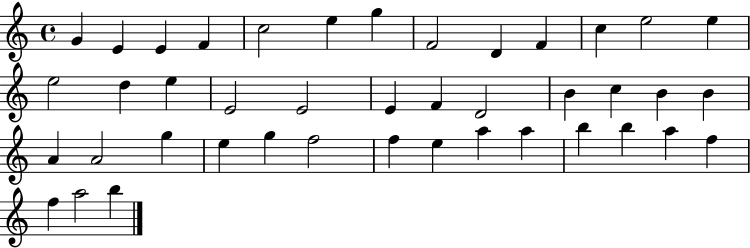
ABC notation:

X:1
T:
M:C
L:1/8
K:C
G2 E2 E2 F2 | c4 e2 g2 | F4 D2 F2 | c2 e4 e2 |
e4 d2 e2 | E4 E4 | E2 F2 D4 | B2 c2 B2 B2 |
A2 A4 g2 | e2 g2 f4 | f2 e2 a2 a2 | b2 b2 a2 f2 |
f2 a4 b2 |]